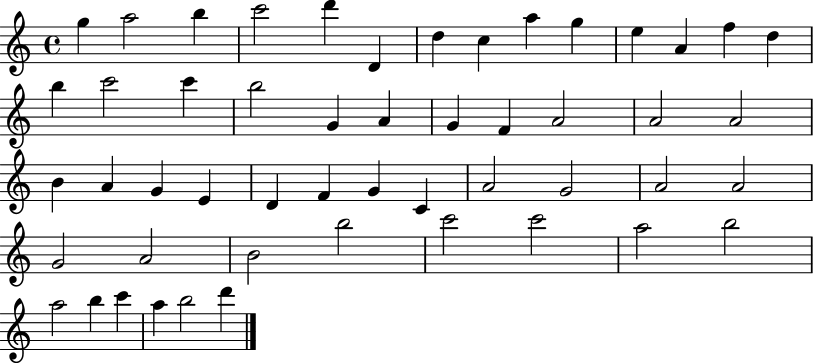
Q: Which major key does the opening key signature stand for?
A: C major